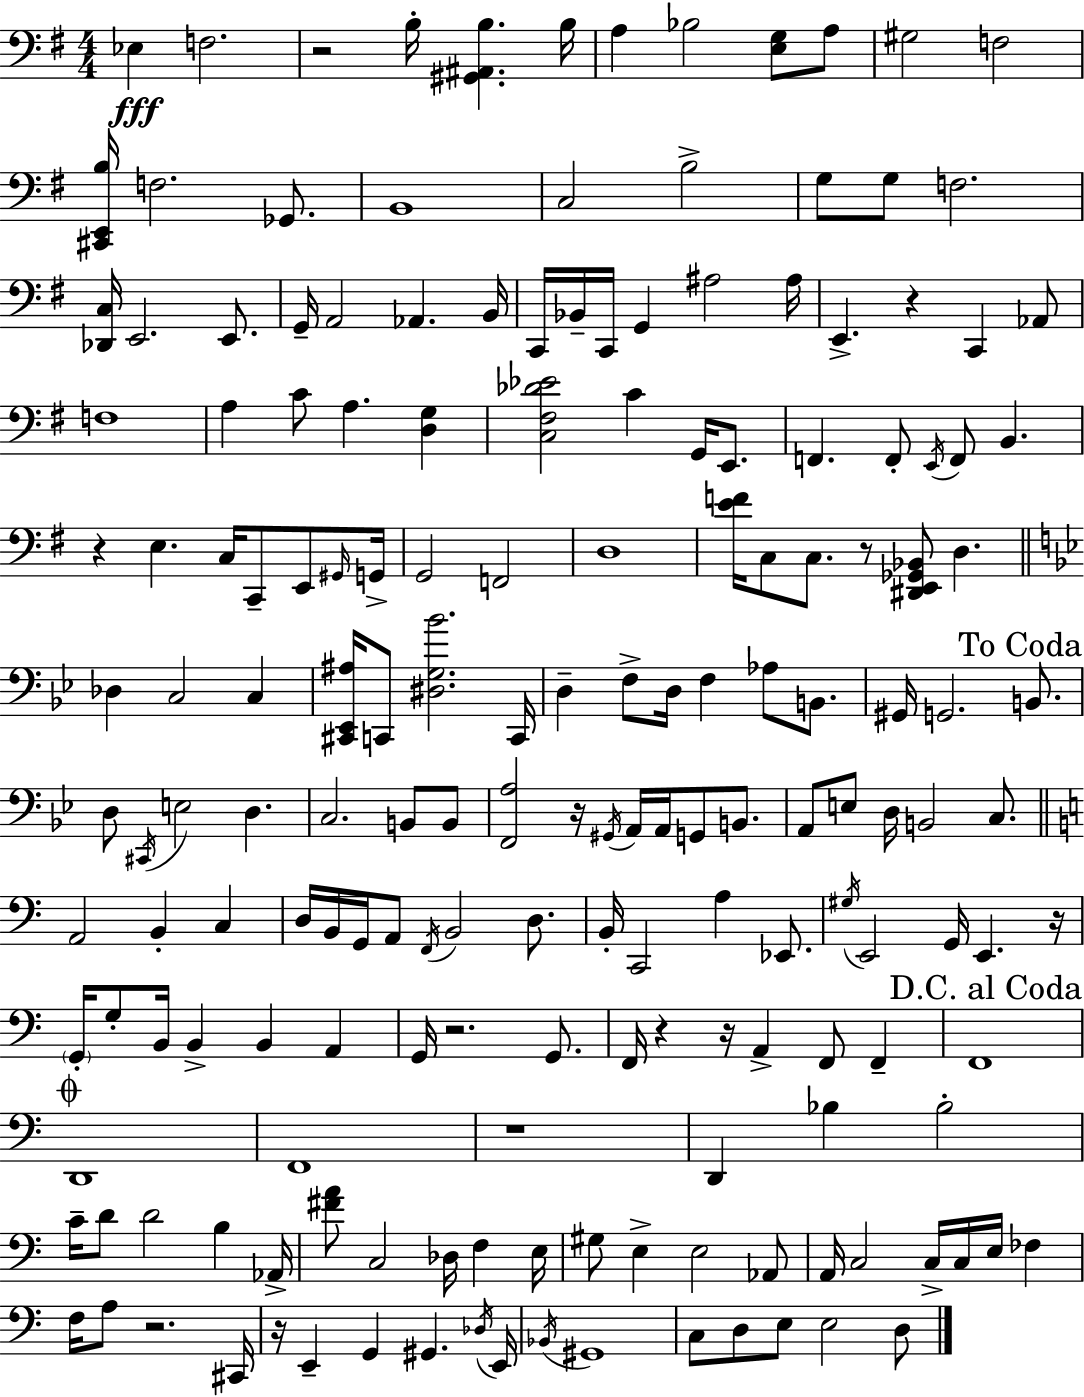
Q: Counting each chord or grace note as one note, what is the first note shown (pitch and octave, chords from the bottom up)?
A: Eb3